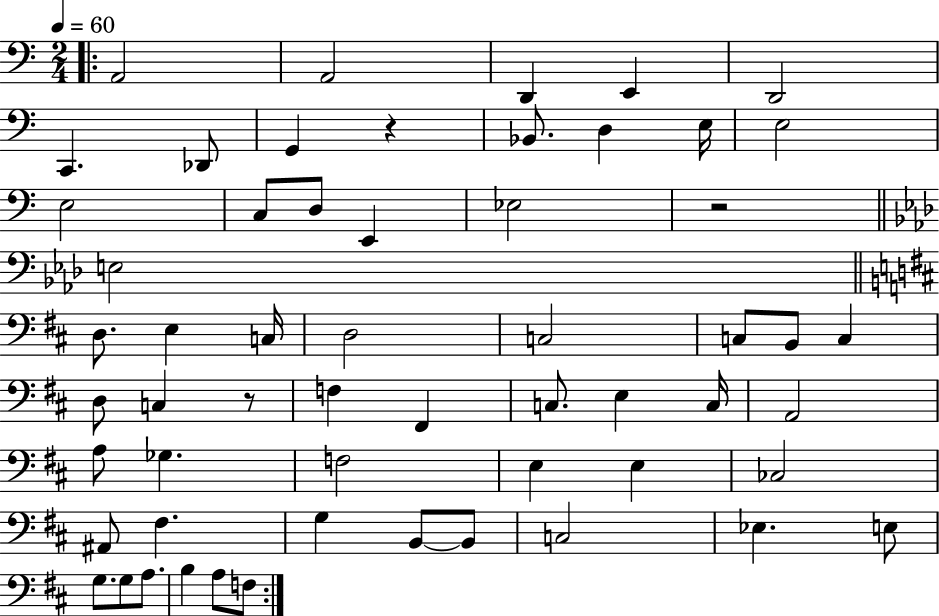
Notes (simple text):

A2/h A2/h D2/q E2/q D2/h C2/q. Db2/e G2/q R/q Bb2/e. D3/q E3/s E3/h E3/h C3/e D3/e E2/q Eb3/h R/h E3/h D3/e. E3/q C3/s D3/h C3/h C3/e B2/e C3/q D3/e C3/q R/e F3/q F#2/q C3/e. E3/q C3/s A2/h A3/e Gb3/q. F3/h E3/q E3/q Cb3/h A#2/e F#3/q. G3/q B2/e B2/e C3/h Eb3/q. E3/e G3/e. G3/e A3/e. B3/q A3/e F3/e